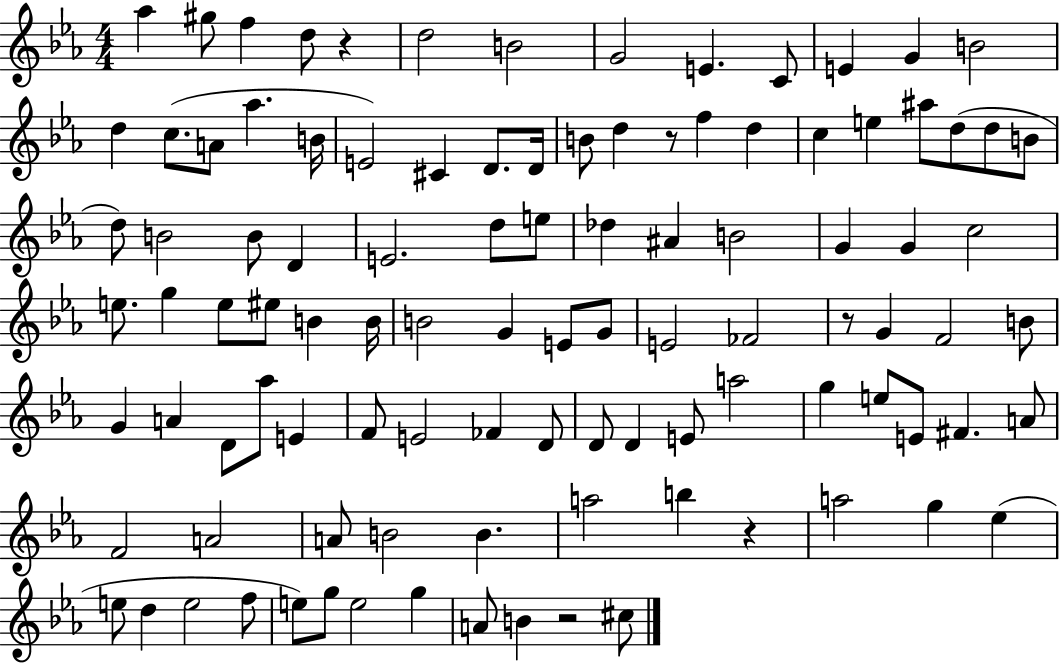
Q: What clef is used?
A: treble